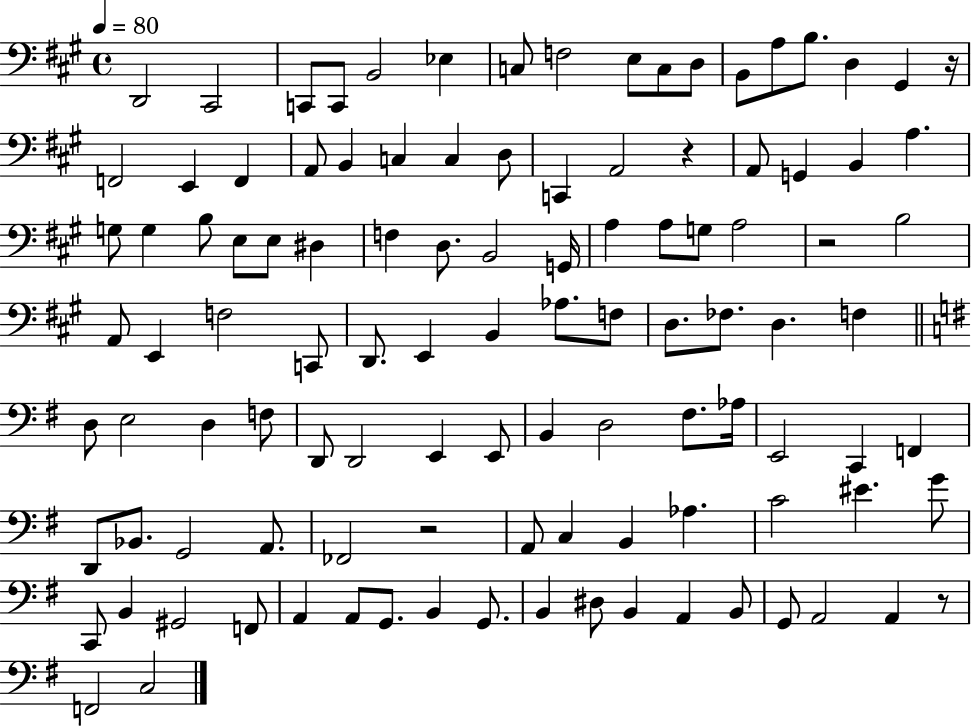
{
  \clef bass
  \time 4/4
  \defaultTimeSignature
  \key a \major
  \tempo 4 = 80
  d,2 cis,2 | c,8 c,8 b,2 ees4 | c8 f2 e8 c8 d8 | b,8 a8 b8. d4 gis,4 r16 | \break f,2 e,4 f,4 | a,8 b,4 c4 c4 d8 | c,4 a,2 r4 | a,8 g,4 b,4 a4. | \break g8 g4 b8 e8 e8 dis4 | f4 d8. b,2 g,16 | a4 a8 g8 a2 | r2 b2 | \break a,8 e,4 f2 c,8 | d,8. e,4 b,4 aes8. f8 | d8. fes8. d4. f4 | \bar "||" \break \key e \minor d8 e2 d4 f8 | d,8 d,2 e,4 e,8 | b,4 d2 fis8. aes16 | e,2 c,4 f,4 | \break d,8 bes,8. g,2 a,8. | fes,2 r2 | a,8 c4 b,4 aes4. | c'2 eis'4. g'8 | \break c,8 b,4 gis,2 f,8 | a,4 a,8 g,8. b,4 g,8. | b,4 dis8 b,4 a,4 b,8 | g,8 a,2 a,4 r8 | \break f,2 c2 | \bar "|."
}